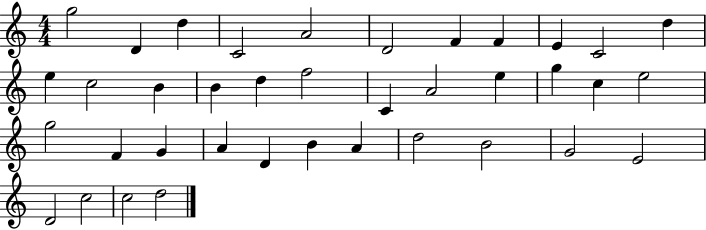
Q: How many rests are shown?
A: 0